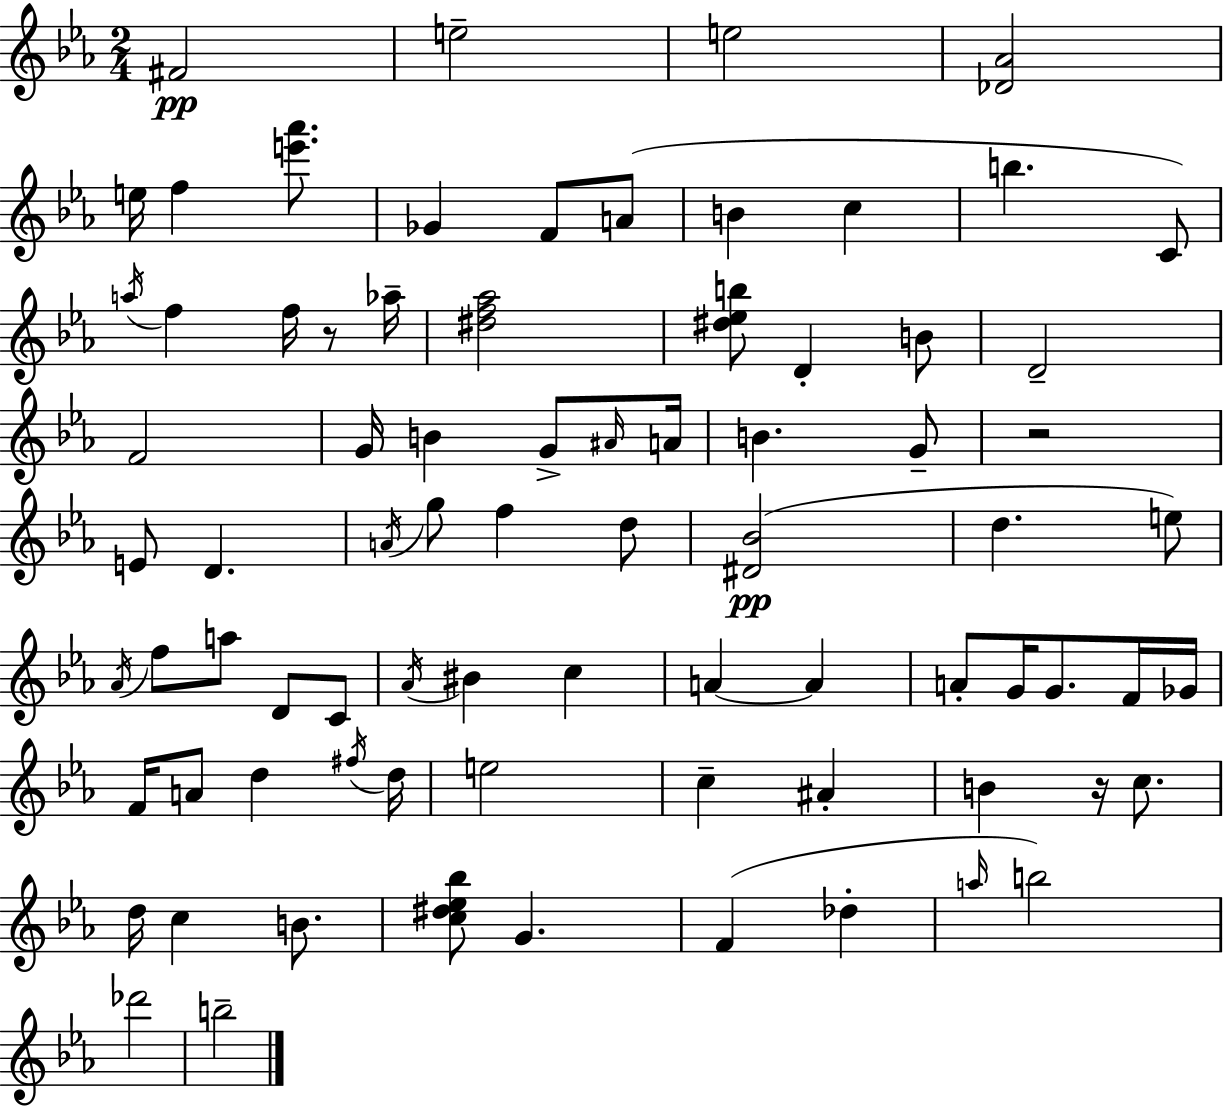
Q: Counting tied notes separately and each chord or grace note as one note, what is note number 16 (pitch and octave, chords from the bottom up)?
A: F5